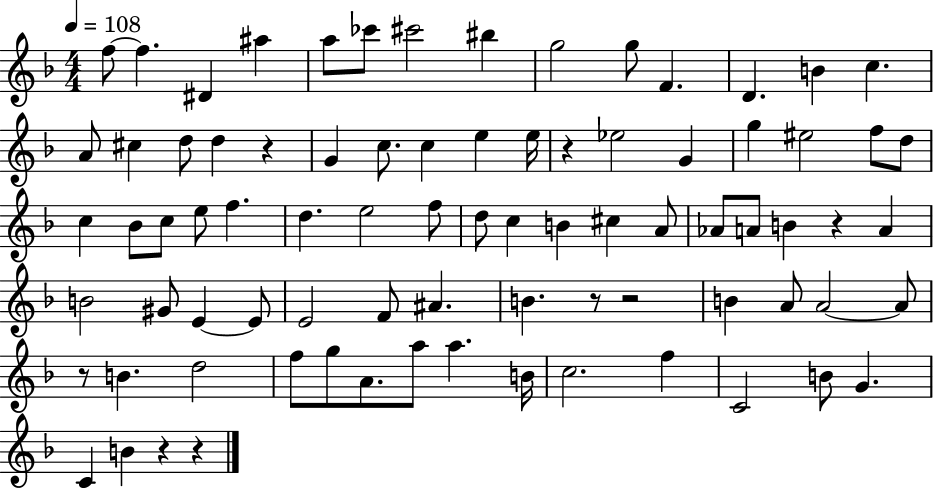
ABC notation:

X:1
T:
M:4/4
L:1/8
Q:1/4=108
K:F
f- f3 ^D2 ^a2 | a _c' ^c'4 ^b2 | g4 g F3 | D3 =B2 c3 |
A ^c2 d d2 z2 | G2 c3/2 c2 e2 e/2 | z2 _e4 G2 | g2 ^e4 f d |
c2 B c e f3 | d3 e4 f | d c2 =B2 ^c2 A | _A =A =B2 z2 =A2 |
=B4 ^G E2- E | E4 F ^A3 | =B3 z z4 | =B2 A A4- A |
z =B3 d4 | f g A3/2 a a3 =B/2 | c6 f2 | C4 =B G3 |
C2 =B2 z2 z2 |]